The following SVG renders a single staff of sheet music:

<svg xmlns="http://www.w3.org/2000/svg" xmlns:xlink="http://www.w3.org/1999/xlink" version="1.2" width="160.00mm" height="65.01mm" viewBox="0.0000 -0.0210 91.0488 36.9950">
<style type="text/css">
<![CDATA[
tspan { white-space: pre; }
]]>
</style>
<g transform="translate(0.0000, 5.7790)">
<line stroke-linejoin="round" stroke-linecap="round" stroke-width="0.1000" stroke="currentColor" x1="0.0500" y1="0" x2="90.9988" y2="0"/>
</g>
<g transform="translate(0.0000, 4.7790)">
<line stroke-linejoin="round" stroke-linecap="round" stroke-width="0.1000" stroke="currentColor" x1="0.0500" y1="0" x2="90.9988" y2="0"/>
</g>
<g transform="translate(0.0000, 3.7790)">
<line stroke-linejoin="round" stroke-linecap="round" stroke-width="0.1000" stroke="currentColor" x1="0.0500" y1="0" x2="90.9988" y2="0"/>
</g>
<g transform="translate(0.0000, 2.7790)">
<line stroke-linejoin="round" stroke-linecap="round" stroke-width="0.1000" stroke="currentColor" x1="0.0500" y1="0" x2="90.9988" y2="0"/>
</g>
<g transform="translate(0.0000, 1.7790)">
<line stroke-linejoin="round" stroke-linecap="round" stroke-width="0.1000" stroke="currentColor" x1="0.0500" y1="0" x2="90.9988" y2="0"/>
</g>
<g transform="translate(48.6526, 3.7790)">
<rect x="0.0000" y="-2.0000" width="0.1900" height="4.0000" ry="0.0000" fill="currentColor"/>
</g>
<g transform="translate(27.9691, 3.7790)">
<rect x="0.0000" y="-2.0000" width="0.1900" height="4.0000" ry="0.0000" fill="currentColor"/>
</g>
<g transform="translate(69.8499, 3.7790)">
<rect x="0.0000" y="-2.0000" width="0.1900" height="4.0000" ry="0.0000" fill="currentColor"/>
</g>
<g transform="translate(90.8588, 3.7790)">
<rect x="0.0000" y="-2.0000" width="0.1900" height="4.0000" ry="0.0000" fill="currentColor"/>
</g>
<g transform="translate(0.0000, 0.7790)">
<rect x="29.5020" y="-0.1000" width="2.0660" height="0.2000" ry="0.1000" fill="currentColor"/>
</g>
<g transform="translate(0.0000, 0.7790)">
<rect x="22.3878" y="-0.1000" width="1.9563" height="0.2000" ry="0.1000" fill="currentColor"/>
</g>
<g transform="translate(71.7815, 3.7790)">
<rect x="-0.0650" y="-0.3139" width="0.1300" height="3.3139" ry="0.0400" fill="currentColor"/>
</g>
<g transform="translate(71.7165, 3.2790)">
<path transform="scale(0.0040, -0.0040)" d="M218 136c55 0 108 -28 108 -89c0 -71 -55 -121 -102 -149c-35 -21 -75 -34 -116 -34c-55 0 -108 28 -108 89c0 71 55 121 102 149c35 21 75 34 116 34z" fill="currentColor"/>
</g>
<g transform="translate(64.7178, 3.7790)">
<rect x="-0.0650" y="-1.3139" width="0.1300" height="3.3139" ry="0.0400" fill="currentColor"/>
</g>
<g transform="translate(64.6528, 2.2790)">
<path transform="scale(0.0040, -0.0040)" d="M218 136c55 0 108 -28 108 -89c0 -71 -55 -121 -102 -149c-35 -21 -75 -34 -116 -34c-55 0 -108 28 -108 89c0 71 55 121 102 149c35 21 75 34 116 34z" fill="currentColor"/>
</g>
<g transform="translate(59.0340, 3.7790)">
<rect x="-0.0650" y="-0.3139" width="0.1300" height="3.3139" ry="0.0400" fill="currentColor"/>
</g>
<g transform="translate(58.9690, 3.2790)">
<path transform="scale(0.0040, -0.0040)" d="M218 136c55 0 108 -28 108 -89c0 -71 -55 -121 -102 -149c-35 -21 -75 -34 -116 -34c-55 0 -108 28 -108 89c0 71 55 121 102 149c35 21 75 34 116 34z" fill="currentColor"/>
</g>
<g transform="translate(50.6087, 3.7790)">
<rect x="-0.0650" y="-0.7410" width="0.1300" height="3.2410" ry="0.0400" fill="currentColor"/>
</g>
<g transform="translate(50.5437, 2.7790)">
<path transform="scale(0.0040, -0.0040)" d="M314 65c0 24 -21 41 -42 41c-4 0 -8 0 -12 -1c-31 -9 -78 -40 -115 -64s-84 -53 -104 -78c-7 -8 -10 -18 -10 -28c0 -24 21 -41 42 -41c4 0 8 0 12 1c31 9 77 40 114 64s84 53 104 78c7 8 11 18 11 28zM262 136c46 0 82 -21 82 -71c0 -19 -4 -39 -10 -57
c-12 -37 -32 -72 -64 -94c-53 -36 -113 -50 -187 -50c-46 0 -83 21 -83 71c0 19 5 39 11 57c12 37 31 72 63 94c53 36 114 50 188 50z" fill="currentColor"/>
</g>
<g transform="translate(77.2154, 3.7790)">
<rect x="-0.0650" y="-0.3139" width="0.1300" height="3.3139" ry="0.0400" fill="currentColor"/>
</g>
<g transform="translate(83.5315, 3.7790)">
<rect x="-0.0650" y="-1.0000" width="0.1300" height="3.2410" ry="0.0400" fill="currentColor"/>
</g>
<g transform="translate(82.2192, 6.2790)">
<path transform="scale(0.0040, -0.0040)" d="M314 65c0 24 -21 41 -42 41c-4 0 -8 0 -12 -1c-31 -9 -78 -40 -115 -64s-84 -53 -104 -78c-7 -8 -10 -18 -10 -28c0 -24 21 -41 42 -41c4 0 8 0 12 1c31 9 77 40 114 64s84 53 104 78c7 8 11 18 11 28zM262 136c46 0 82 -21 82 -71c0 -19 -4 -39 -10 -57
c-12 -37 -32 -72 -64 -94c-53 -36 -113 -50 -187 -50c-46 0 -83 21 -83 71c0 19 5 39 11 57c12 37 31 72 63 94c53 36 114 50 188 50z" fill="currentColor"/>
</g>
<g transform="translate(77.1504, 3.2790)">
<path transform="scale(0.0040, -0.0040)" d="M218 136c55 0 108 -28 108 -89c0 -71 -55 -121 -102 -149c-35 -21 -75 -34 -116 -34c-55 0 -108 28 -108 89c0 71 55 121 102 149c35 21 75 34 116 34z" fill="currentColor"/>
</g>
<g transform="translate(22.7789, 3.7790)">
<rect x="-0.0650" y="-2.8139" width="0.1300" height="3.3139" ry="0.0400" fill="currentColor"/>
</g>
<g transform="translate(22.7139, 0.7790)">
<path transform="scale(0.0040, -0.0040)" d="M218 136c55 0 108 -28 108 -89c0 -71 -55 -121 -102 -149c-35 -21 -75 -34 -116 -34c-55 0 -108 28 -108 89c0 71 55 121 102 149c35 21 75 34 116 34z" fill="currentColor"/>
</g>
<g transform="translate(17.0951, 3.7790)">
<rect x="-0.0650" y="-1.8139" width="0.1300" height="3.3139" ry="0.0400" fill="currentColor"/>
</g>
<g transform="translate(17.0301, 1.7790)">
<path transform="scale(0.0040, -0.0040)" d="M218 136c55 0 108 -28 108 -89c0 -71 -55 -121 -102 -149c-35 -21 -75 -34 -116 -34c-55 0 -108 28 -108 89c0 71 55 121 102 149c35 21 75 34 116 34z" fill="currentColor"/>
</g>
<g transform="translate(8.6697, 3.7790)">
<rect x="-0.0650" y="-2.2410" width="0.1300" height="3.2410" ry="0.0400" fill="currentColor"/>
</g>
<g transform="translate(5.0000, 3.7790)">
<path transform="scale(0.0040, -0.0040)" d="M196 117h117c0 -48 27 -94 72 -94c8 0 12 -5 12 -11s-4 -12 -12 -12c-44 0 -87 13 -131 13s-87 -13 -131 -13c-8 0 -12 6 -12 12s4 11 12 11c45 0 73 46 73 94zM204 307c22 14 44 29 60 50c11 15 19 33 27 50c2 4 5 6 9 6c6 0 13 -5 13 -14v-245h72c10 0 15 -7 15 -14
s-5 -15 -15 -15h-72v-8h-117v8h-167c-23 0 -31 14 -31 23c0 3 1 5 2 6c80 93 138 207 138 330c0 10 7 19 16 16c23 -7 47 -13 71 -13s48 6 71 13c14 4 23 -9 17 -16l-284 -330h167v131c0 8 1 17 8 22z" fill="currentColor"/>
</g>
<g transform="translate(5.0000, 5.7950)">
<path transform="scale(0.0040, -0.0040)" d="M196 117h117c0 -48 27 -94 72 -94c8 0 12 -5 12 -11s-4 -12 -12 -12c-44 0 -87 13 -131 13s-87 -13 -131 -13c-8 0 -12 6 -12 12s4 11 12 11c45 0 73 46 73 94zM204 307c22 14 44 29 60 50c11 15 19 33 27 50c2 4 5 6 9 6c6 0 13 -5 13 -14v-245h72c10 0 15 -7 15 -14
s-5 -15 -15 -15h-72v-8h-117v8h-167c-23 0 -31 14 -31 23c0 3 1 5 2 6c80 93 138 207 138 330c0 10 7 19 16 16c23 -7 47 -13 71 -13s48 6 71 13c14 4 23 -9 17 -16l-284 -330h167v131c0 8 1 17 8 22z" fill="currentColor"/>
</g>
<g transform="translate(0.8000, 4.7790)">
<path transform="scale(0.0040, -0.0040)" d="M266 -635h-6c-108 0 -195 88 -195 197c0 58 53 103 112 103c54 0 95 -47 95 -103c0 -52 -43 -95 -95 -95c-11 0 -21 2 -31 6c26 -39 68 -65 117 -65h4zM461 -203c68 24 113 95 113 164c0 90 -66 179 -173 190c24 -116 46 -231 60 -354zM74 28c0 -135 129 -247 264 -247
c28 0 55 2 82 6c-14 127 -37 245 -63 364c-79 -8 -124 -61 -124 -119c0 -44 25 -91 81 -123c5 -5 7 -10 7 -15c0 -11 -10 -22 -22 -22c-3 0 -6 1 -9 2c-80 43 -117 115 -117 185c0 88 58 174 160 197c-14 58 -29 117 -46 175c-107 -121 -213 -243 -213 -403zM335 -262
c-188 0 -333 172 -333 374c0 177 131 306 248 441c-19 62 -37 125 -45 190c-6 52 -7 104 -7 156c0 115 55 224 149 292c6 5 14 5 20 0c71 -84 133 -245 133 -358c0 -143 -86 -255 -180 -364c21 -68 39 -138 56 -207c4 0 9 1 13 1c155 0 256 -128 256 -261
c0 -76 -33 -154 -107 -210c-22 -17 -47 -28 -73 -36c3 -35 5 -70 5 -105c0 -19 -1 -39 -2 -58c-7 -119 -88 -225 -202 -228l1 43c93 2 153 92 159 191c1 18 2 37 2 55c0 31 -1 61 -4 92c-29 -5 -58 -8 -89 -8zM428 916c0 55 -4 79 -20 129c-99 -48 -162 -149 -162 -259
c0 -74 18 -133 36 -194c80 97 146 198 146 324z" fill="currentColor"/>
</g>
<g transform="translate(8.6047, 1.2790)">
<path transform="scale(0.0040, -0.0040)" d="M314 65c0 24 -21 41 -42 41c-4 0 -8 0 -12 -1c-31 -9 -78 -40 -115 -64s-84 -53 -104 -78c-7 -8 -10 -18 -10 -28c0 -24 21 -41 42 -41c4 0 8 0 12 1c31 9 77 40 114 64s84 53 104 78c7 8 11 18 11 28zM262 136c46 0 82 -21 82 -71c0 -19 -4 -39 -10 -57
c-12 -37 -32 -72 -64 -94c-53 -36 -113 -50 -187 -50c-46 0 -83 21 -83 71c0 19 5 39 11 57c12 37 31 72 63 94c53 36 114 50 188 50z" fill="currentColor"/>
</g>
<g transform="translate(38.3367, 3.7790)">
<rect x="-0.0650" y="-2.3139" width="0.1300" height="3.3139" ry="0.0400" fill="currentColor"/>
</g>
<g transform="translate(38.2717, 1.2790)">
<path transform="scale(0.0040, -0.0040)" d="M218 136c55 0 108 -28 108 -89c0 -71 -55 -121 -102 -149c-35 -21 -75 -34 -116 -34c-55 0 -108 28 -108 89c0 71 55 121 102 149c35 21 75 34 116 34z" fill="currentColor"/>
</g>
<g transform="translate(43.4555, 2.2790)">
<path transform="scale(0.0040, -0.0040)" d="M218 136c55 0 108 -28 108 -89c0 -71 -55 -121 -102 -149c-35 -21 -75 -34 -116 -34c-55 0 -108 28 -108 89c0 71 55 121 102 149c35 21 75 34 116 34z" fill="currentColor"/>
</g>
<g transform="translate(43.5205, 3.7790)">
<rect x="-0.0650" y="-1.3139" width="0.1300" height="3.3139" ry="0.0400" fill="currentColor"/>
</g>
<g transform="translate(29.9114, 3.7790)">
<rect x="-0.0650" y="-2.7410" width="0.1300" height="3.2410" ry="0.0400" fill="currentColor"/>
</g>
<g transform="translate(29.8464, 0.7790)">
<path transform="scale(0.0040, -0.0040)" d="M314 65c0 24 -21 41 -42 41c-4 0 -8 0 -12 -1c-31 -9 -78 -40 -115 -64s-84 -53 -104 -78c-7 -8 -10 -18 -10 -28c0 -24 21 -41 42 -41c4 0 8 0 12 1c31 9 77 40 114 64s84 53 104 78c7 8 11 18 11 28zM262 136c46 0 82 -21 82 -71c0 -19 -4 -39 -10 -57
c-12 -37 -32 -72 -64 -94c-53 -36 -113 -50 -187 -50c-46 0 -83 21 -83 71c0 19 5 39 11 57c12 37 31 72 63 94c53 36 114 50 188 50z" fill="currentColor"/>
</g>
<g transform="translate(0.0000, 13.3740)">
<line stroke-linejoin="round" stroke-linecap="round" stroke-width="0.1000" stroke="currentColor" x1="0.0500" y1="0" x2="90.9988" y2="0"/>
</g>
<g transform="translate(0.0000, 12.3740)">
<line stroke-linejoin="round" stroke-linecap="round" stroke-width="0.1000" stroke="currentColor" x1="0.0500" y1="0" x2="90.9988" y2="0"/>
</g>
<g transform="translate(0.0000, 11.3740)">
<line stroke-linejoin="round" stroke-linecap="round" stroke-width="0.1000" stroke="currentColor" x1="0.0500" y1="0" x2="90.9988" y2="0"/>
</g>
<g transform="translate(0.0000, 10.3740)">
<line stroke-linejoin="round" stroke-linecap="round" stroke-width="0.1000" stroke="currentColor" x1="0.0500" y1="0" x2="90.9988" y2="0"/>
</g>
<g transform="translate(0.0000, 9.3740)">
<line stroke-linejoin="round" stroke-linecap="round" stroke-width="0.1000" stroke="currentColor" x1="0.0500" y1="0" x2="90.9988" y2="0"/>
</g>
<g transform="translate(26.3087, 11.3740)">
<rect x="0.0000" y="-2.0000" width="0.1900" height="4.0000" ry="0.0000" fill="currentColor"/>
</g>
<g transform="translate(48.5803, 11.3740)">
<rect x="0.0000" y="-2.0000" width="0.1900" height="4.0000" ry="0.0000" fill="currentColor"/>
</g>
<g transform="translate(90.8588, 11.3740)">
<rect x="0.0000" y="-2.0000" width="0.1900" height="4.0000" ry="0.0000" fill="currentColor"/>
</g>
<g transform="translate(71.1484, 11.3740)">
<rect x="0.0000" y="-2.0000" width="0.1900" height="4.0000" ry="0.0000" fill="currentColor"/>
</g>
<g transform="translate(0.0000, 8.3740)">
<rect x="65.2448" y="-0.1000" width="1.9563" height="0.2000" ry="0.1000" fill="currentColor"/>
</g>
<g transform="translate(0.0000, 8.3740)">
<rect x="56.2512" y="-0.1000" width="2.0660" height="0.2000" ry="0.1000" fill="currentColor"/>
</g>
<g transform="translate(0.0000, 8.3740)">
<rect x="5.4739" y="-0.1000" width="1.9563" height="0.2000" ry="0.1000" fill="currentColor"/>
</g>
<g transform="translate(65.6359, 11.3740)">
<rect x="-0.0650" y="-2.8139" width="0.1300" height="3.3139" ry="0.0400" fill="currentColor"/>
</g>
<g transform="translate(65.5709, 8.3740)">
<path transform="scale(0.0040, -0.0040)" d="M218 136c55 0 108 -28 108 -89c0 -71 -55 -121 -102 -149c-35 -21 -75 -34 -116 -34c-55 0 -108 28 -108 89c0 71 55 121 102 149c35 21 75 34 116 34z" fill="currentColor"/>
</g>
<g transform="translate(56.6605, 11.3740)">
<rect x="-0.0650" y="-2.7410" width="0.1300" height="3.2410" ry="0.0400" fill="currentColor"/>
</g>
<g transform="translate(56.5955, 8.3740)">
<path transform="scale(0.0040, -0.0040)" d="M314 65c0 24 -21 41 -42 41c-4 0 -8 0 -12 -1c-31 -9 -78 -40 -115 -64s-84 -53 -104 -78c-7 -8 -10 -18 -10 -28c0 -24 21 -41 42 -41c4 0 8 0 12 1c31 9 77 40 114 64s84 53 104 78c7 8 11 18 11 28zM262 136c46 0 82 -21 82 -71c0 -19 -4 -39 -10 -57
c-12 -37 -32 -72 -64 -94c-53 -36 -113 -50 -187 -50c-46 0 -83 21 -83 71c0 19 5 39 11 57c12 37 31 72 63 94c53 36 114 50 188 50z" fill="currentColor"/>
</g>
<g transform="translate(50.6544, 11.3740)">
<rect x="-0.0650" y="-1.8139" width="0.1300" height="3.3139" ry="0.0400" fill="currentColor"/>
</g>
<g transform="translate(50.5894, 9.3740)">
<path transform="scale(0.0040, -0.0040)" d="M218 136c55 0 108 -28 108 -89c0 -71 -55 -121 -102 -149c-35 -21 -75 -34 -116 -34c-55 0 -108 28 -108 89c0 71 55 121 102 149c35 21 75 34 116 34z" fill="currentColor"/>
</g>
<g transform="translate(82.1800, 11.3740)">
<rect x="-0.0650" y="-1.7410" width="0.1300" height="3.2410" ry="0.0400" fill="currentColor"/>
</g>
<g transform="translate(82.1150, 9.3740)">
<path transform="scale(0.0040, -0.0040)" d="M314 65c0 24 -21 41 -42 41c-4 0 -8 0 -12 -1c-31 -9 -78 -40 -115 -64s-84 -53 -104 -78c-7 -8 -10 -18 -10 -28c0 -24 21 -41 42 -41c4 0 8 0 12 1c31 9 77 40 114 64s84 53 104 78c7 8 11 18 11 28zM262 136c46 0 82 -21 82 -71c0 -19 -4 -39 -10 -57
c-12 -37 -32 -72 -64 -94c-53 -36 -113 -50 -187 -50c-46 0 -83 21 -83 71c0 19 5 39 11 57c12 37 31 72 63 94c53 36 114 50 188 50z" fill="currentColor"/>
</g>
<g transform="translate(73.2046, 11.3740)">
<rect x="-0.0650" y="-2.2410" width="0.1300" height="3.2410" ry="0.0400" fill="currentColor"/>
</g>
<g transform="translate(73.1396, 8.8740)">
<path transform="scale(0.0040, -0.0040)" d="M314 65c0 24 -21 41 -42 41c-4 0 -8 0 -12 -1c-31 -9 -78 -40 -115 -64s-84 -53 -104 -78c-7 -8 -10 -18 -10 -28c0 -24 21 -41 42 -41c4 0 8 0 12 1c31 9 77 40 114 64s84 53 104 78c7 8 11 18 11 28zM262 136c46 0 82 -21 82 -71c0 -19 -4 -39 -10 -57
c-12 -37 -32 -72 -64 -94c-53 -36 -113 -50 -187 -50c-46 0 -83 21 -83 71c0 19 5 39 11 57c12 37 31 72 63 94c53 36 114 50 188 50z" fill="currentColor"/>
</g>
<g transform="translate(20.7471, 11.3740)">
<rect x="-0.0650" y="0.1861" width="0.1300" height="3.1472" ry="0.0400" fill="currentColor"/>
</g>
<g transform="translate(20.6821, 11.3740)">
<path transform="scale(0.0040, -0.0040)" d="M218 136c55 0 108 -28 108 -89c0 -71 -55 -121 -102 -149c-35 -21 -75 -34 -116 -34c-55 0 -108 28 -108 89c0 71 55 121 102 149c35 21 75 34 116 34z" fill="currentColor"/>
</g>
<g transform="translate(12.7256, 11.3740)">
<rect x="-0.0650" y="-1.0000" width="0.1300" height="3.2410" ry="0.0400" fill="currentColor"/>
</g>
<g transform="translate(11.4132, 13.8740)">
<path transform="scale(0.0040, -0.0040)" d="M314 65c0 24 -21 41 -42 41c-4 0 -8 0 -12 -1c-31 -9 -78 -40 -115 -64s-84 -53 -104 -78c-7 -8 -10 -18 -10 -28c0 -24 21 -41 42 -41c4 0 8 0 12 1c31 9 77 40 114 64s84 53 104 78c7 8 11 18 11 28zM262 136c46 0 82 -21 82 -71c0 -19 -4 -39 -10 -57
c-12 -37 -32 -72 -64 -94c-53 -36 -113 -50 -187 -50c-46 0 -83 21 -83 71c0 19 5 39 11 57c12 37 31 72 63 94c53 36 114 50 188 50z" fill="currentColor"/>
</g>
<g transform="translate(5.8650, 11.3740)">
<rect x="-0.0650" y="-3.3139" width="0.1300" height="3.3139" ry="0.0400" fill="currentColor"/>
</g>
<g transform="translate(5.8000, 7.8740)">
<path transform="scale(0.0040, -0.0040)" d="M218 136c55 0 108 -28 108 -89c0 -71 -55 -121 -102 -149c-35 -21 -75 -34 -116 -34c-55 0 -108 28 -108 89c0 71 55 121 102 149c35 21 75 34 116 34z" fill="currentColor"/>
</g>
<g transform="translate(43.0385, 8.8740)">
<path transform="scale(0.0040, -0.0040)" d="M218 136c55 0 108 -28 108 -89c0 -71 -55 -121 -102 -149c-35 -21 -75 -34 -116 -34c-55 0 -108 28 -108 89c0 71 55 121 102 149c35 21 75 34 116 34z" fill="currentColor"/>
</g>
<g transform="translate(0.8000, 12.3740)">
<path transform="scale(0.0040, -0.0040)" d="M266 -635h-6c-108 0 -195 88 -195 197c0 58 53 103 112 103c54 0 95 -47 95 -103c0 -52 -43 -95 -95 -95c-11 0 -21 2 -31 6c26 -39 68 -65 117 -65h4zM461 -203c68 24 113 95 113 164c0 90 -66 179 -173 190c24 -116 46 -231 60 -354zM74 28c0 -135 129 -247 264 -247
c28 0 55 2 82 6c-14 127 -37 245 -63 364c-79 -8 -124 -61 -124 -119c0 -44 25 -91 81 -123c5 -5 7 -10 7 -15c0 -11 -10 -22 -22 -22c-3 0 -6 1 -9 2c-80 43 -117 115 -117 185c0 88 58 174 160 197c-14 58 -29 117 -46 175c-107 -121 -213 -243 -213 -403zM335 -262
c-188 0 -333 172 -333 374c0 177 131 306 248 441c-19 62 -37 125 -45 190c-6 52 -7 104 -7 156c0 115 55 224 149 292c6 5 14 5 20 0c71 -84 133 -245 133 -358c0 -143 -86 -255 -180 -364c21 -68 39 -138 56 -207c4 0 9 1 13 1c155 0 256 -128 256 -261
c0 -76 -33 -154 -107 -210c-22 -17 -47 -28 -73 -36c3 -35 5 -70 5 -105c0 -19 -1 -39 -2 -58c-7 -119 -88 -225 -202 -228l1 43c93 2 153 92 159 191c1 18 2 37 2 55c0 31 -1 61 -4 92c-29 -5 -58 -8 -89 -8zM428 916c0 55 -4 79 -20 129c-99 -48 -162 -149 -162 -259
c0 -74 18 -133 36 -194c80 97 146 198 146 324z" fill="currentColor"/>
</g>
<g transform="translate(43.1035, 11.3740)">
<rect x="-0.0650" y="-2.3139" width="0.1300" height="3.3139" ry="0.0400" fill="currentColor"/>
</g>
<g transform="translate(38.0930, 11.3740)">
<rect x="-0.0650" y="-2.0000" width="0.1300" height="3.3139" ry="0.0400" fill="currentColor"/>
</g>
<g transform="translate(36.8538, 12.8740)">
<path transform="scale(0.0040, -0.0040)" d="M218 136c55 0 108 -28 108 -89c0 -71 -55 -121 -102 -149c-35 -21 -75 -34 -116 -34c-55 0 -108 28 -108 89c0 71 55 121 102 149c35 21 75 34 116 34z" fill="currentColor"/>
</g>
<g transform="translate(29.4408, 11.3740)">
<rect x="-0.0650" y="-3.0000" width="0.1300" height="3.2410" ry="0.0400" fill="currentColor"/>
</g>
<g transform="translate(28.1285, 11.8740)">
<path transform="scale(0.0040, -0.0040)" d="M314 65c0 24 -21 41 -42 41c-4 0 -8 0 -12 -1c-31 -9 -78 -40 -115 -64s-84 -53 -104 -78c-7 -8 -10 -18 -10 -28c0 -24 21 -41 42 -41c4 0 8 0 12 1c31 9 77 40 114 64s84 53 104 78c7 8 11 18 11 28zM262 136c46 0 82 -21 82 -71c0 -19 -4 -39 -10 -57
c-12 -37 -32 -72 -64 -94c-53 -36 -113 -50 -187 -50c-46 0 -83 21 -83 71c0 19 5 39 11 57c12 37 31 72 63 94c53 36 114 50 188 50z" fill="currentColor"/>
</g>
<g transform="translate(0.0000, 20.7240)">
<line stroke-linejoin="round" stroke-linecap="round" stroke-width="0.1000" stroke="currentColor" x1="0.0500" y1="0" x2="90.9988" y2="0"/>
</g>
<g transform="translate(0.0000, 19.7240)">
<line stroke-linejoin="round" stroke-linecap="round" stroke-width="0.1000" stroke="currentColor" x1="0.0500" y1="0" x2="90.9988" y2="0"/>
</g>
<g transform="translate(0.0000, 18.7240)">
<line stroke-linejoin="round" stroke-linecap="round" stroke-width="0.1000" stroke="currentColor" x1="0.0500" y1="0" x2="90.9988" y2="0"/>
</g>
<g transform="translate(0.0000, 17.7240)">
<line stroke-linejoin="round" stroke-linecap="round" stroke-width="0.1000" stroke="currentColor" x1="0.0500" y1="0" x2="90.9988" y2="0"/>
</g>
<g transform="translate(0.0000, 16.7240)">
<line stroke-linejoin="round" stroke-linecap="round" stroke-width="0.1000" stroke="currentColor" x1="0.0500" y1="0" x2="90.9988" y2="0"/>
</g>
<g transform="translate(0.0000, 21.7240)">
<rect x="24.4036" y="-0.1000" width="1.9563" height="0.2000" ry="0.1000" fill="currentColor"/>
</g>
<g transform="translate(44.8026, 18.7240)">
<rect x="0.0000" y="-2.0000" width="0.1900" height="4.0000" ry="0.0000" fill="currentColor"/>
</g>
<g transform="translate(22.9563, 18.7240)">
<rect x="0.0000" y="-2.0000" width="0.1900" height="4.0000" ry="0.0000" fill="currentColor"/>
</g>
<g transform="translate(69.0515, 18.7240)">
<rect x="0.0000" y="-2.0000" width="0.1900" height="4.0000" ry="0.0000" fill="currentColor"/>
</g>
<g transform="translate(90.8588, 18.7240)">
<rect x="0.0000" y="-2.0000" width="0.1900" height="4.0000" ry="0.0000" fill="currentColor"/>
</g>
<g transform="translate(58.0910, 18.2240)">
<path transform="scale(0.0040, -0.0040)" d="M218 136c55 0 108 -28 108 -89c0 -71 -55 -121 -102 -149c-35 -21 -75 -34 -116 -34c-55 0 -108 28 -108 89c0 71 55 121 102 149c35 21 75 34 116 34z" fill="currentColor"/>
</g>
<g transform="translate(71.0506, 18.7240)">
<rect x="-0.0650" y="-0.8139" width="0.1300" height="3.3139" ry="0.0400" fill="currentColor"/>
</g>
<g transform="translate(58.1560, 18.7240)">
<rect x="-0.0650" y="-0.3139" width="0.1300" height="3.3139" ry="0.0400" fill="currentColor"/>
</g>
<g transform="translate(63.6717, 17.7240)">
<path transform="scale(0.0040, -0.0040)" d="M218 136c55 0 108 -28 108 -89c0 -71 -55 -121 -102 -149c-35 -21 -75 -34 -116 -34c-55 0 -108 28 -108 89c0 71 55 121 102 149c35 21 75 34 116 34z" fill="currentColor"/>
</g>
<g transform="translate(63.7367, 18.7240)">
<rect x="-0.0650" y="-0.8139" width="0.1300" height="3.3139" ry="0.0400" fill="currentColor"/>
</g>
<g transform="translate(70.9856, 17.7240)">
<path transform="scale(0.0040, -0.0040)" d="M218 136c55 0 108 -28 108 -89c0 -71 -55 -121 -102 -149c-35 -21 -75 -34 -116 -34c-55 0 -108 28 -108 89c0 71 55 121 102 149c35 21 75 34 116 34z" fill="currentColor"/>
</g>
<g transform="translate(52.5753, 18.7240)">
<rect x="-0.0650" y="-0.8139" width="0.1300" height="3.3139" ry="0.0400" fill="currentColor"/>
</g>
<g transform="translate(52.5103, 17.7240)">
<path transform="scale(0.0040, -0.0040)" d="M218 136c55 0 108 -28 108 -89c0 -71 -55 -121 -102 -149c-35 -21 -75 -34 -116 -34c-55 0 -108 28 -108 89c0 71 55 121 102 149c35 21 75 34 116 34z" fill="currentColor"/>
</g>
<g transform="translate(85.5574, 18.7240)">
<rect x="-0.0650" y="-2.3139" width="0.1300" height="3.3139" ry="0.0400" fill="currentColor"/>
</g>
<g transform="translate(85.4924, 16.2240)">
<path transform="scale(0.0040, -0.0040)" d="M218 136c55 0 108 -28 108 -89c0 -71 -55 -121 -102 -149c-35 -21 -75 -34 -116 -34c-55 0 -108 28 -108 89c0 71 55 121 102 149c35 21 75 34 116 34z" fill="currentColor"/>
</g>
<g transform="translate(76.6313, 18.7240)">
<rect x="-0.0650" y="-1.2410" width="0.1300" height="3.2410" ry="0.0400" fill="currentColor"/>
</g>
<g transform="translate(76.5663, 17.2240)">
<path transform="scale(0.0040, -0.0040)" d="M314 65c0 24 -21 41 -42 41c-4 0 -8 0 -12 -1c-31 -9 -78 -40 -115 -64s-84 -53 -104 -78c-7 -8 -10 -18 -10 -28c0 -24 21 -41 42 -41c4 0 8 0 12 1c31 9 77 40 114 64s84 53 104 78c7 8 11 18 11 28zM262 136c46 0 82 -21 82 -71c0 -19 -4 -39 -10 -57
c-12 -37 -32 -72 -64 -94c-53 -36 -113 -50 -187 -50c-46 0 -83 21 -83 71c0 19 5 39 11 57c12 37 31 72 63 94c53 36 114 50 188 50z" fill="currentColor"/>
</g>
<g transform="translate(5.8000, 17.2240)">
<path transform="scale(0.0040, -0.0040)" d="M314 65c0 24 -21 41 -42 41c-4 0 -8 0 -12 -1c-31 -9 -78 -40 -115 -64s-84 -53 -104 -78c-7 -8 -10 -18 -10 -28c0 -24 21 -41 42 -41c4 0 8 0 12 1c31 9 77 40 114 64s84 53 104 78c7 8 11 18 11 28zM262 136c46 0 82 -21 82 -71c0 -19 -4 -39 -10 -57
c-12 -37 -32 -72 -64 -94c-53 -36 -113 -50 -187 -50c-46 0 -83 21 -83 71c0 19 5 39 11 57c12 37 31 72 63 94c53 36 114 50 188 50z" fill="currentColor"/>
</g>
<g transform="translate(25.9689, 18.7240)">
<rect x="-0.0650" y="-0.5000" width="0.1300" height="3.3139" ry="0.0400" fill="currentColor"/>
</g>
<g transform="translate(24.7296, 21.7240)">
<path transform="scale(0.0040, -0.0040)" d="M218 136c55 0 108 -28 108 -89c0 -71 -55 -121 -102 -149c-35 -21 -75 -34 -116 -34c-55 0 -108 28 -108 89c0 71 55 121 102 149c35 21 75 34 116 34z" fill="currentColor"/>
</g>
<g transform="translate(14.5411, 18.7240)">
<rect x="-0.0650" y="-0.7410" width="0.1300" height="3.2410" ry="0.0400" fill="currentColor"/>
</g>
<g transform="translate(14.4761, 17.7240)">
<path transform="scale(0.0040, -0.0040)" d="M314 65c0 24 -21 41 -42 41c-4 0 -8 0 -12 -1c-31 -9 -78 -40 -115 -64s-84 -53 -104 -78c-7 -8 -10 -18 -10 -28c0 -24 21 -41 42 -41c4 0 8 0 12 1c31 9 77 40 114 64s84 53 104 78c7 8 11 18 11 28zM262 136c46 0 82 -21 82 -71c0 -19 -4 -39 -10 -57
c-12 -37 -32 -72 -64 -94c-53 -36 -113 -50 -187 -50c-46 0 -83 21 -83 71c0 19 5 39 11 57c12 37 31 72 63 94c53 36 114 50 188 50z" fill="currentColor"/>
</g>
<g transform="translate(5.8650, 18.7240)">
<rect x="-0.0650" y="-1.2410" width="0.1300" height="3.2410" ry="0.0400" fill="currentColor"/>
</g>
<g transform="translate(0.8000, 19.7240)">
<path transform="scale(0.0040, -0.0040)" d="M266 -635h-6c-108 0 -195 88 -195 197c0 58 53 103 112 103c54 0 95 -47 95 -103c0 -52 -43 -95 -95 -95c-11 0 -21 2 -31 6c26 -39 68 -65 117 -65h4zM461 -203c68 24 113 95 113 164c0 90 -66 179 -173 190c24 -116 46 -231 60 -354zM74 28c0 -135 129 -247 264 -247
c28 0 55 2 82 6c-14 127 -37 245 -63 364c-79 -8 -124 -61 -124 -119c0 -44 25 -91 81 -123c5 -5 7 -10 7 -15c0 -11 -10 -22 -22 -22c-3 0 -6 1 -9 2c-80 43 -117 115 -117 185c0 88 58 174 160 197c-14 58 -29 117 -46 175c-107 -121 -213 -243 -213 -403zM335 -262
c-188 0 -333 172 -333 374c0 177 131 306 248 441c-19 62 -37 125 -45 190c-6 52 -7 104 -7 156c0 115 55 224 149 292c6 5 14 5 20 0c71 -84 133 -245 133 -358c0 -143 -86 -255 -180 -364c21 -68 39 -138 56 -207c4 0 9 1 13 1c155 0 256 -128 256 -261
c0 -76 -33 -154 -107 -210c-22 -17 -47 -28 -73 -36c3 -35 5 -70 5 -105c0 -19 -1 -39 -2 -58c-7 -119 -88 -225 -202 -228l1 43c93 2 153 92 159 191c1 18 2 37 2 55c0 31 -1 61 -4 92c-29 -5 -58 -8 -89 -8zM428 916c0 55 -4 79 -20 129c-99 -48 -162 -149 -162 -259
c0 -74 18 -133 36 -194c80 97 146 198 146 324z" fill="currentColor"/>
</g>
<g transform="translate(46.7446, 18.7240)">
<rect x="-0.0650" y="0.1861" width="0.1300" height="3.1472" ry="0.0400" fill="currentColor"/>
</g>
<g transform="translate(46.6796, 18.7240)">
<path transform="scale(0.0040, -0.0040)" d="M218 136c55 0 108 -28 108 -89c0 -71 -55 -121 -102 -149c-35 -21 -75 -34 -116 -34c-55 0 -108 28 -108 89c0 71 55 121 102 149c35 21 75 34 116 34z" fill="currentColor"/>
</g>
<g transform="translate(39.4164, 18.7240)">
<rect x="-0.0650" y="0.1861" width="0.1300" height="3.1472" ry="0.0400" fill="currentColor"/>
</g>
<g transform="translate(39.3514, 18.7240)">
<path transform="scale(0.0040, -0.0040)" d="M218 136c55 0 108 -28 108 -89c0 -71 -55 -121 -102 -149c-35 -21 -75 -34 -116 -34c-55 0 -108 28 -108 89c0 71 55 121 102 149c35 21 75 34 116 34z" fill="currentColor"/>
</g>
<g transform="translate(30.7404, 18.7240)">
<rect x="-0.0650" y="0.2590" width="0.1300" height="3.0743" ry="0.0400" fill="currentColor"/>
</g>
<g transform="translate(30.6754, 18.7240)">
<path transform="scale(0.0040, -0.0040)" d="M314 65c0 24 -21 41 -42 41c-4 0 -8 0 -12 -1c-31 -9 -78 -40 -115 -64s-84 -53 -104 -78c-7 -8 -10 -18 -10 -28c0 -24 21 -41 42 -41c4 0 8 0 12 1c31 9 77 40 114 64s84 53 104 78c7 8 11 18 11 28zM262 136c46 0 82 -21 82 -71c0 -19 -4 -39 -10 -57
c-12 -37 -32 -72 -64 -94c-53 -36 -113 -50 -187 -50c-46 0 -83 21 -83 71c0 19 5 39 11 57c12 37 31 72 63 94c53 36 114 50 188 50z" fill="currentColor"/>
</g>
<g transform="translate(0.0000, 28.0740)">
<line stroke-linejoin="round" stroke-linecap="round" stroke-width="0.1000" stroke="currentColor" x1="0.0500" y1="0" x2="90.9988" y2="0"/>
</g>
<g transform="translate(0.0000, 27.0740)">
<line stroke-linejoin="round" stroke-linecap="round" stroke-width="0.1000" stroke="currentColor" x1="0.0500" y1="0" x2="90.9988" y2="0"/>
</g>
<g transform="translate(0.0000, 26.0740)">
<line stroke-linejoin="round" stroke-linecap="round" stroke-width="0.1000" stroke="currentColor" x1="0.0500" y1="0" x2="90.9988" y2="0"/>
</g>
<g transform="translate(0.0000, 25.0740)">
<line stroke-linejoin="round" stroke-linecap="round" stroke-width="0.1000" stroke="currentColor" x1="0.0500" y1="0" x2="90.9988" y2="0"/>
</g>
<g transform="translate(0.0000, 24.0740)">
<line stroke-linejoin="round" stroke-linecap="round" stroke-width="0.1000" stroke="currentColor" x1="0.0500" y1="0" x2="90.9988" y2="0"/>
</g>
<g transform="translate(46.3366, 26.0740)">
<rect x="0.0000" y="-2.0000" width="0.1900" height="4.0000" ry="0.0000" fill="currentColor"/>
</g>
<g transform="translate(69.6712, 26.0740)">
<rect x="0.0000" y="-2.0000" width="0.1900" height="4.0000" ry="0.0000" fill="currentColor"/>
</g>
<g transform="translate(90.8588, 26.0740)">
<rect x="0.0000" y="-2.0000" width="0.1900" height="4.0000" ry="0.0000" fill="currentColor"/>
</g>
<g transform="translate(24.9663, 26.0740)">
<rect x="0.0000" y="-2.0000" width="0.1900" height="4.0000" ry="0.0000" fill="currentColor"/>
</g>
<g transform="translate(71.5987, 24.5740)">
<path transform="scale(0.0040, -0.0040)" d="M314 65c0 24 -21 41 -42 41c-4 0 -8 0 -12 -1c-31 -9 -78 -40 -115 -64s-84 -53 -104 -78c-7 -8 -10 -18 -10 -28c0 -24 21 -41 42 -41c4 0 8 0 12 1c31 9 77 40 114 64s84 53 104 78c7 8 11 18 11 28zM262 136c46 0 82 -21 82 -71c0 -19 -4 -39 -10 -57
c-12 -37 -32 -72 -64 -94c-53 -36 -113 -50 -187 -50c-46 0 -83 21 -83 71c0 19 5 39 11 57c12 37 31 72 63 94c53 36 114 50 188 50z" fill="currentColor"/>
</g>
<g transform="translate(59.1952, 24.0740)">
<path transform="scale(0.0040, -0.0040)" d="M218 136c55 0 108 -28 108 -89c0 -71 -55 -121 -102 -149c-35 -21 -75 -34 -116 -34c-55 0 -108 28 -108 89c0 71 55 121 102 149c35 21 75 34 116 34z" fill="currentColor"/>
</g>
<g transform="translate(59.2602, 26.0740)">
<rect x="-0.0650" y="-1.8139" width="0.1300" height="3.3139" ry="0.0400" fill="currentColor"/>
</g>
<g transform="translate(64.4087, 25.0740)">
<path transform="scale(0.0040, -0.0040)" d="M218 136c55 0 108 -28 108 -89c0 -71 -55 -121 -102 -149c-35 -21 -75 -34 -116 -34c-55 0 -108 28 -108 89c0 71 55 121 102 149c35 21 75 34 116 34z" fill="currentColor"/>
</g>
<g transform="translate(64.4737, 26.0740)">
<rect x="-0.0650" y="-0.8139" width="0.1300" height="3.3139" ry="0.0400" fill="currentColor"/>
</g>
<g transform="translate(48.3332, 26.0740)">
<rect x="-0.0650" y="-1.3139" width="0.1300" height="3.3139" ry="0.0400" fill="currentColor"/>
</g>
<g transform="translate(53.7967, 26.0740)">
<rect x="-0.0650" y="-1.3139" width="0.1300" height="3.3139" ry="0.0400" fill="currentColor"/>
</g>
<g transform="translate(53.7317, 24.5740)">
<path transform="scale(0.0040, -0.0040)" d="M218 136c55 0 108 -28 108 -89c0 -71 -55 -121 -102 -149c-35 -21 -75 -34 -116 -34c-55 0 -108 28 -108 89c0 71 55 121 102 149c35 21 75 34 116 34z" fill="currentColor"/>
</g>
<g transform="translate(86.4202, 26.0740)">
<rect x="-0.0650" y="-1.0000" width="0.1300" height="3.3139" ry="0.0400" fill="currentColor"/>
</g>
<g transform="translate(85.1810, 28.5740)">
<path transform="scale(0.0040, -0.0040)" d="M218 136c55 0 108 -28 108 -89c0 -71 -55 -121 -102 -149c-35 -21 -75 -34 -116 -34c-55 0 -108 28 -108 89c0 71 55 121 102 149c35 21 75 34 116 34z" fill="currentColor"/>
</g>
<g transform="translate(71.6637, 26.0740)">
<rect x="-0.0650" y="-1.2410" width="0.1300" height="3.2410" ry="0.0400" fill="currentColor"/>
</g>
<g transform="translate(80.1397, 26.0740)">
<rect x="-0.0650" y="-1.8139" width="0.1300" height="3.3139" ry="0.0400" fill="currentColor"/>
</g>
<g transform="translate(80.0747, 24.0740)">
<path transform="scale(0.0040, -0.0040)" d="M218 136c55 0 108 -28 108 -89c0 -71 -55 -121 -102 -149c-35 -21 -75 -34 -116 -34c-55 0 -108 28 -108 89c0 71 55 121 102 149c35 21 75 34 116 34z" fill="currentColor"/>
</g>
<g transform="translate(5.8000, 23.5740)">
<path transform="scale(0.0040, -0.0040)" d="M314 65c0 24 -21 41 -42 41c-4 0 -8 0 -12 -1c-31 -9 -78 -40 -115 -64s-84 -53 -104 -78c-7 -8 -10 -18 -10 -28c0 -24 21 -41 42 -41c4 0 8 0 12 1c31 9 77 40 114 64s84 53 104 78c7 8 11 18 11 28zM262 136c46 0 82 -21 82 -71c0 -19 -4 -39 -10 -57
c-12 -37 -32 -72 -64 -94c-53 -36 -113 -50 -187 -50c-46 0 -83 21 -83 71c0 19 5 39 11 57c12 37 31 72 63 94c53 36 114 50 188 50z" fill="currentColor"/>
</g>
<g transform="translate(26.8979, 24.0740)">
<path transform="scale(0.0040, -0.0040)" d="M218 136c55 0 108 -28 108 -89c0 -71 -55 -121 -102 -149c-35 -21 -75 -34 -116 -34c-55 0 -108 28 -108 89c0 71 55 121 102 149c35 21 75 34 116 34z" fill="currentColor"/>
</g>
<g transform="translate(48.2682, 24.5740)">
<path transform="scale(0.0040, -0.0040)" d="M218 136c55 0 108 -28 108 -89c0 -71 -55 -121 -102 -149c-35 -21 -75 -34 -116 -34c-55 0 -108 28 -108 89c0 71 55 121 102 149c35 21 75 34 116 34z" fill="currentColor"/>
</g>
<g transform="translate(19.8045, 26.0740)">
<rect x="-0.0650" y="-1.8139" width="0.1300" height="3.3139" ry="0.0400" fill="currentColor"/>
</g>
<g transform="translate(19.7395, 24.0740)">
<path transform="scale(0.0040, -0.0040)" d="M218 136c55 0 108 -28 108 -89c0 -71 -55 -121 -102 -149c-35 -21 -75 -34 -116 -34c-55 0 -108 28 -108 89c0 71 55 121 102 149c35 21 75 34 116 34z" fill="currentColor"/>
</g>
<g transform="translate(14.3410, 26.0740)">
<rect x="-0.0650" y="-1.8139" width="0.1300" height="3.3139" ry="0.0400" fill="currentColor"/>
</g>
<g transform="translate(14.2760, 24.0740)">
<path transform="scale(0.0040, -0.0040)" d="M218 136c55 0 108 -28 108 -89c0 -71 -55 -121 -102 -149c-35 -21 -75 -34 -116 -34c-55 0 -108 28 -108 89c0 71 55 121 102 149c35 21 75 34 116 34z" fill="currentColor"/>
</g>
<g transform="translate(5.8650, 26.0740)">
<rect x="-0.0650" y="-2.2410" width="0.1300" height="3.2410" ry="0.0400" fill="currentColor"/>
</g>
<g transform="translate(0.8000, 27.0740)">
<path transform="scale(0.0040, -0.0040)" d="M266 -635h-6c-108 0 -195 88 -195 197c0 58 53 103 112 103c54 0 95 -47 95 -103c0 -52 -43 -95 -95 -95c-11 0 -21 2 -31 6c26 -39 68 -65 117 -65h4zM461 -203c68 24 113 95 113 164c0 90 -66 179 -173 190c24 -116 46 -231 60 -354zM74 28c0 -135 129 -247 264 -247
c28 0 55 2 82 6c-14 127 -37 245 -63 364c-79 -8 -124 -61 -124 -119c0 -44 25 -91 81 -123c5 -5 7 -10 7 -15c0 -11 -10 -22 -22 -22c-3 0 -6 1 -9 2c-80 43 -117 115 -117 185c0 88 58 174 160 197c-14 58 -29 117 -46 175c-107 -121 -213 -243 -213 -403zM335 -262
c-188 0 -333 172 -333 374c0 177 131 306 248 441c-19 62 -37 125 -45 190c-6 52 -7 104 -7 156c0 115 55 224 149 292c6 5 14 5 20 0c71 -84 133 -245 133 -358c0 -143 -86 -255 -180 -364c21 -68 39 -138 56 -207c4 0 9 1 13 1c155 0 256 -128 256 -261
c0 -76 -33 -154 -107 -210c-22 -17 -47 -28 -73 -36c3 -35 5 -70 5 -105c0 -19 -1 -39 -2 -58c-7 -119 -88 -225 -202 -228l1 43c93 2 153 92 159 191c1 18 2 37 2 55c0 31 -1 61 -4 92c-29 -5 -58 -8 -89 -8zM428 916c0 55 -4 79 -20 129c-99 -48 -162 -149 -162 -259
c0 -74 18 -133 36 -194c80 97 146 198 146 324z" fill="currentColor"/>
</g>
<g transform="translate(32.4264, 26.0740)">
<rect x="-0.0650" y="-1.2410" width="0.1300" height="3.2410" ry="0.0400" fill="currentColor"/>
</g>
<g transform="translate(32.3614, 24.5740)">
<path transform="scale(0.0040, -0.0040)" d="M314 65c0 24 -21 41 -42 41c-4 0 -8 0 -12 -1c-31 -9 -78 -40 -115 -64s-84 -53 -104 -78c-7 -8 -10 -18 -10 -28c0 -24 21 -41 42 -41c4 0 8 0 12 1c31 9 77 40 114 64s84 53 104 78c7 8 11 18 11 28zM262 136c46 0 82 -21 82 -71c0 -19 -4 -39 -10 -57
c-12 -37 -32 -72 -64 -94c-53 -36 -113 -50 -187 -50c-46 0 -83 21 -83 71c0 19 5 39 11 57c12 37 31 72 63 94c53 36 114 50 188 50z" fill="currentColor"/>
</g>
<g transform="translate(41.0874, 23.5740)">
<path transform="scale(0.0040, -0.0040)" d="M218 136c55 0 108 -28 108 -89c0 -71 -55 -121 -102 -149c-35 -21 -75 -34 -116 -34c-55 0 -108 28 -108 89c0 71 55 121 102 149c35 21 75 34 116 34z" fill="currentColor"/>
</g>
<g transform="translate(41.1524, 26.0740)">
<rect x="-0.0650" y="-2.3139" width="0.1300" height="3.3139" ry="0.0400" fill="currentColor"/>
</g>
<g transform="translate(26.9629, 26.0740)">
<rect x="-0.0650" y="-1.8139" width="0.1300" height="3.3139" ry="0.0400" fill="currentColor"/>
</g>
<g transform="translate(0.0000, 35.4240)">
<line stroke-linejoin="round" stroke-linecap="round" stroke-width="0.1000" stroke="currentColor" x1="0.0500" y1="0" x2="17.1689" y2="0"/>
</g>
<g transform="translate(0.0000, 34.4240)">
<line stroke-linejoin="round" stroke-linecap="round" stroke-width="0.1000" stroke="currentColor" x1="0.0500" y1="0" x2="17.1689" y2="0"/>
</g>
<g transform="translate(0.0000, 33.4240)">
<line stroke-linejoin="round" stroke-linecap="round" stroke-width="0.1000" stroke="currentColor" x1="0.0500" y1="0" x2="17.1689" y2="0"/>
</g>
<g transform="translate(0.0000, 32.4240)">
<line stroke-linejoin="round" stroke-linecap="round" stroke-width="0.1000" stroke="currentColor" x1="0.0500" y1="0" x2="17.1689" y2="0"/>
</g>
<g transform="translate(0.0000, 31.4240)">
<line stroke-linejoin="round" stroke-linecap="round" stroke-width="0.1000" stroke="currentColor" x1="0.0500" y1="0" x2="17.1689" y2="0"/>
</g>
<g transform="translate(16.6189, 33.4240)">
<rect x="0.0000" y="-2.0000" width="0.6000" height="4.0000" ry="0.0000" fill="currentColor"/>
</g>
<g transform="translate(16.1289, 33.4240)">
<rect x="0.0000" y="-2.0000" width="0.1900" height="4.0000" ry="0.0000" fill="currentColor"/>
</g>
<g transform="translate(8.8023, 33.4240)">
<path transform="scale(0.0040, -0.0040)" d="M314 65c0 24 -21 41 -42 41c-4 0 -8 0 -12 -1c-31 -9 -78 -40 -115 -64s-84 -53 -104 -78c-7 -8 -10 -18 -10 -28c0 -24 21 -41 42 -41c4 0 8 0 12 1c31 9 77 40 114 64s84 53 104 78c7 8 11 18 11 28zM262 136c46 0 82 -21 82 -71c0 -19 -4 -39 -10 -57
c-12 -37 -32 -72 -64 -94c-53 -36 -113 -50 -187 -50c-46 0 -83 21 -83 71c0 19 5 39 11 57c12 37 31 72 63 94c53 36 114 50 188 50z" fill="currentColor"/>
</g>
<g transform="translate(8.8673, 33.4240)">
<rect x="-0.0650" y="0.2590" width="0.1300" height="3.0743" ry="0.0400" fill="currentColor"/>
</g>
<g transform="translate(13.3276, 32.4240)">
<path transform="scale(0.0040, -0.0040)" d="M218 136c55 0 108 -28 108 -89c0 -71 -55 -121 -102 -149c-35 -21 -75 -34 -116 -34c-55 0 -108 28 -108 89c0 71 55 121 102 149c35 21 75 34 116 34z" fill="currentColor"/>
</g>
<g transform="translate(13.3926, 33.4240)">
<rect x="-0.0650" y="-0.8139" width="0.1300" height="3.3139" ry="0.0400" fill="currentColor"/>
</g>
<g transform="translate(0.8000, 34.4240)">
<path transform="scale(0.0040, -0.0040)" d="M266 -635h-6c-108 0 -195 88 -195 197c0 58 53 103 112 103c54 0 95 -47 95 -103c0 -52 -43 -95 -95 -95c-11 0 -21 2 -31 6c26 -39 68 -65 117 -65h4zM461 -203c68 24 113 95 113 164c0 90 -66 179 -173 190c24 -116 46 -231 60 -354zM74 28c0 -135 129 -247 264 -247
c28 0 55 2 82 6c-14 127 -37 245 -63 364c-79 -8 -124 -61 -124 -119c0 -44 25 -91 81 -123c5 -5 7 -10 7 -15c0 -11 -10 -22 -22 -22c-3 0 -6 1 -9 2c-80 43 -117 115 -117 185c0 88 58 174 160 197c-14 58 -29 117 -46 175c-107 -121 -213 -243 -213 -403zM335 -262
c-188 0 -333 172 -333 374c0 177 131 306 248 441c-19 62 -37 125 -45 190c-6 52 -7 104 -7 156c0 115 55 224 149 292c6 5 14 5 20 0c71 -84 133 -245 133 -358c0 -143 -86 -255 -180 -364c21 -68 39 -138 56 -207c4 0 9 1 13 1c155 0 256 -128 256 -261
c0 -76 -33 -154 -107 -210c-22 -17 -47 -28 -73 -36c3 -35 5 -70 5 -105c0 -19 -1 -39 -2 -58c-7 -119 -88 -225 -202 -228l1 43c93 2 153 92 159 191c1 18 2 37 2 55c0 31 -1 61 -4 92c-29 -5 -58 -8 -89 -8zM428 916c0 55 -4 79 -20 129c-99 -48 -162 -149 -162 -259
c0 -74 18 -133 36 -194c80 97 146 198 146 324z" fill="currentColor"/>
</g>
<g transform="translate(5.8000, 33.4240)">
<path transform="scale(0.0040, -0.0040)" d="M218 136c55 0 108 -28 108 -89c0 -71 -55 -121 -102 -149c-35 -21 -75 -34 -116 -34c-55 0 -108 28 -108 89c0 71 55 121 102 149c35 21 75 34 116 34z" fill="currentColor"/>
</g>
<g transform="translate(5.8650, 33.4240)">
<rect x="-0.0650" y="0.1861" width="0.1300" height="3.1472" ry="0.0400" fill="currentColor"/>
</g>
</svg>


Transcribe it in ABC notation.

X:1
T:
M:4/4
L:1/8
K:C
g4 f2 a2 | a4 g2 e2 | d4 c2 e2 | c2 c2 D4 |
b2 D4 B2 | A4 F2 g2 | f2 a4 a2 | g4 f4 |
e4 d4 | C2 B4 B2 | B2 d2 c2 d2 | d2 e4 g2 |
g4 f2 f2 | f2 e4 g2 | e2 e2 f2 d2 | e4 f2 D2 |
B2 B4 d2 |]